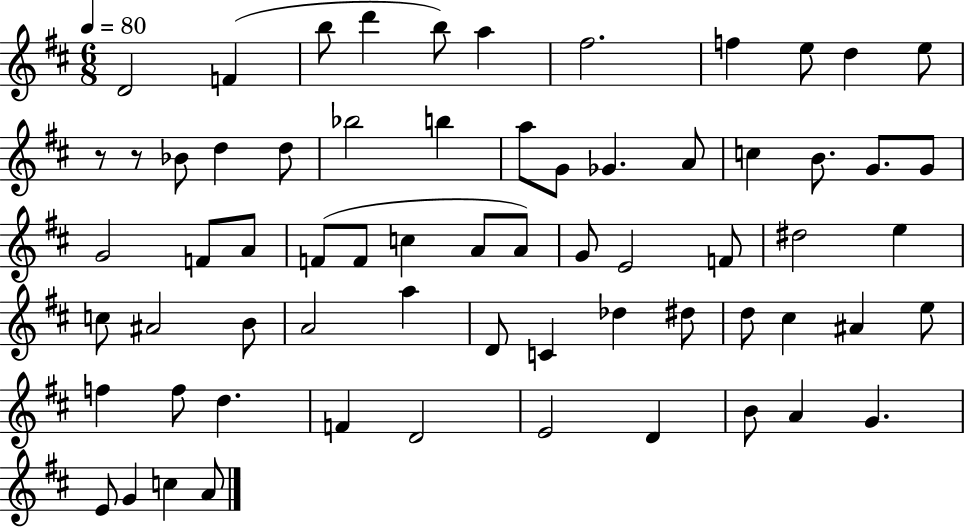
D4/h F4/q B5/e D6/q B5/e A5/q F#5/h. F5/q E5/e D5/q E5/e R/e R/e Bb4/e D5/q D5/e Bb5/h B5/q A5/e G4/e Gb4/q. A4/e C5/q B4/e. G4/e. G4/e G4/h F4/e A4/e F4/e F4/e C5/q A4/e A4/e G4/e E4/h F4/e D#5/h E5/q C5/e A#4/h B4/e A4/h A5/q D4/e C4/q Db5/q D#5/e D5/e C#5/q A#4/q E5/e F5/q F5/e D5/q. F4/q D4/h E4/h D4/q B4/e A4/q G4/q. E4/e G4/q C5/q A4/e